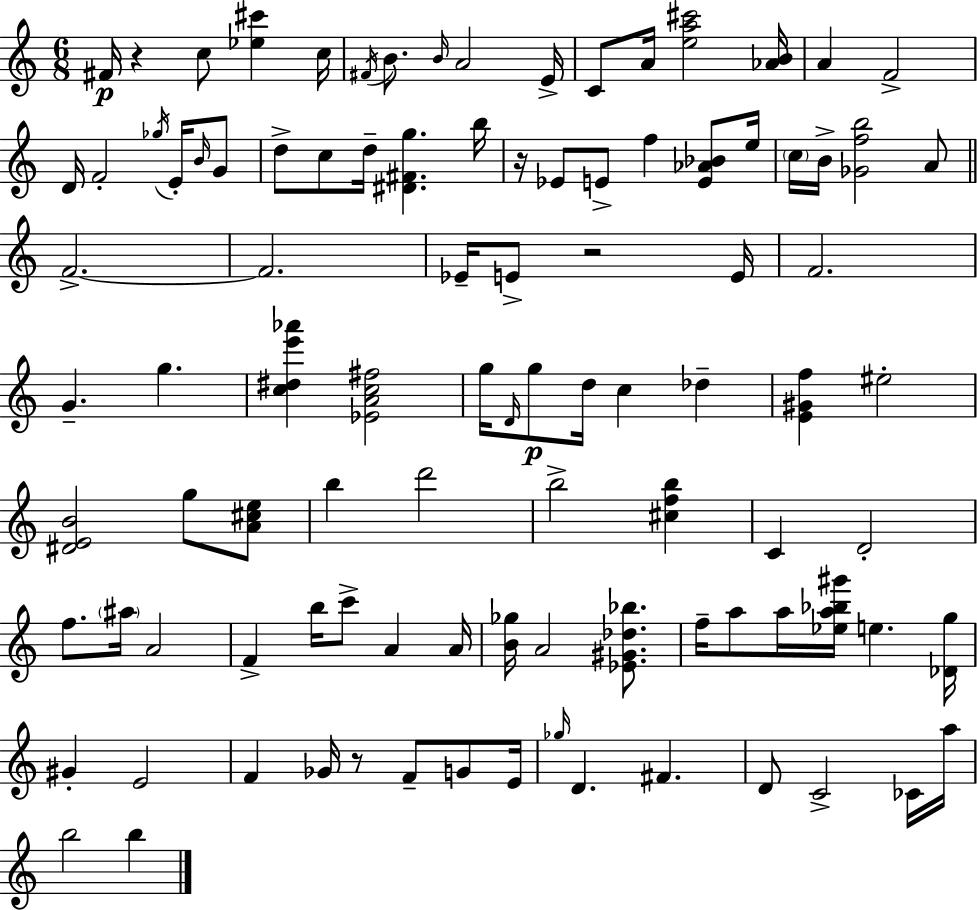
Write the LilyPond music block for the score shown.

{
  \clef treble
  \numericTimeSignature
  \time 6/8
  \key a \minor
  fis'16\p r4 c''8 <ees'' cis'''>4 c''16 | \acciaccatura { fis'16 } b'8. \grace { b'16 } a'2 e'16-> | c'8 a'16 <e'' a'' cis'''>2 <aes' b'>16 | a'4 f'2-> | \break d'16 f'2-. \acciaccatura { ges''16 } e'16-. \grace { b'16 } g'8 | d''8-> c''8 d''16-- <dis' fis' g''>4. b''16 | r16 ees'8 e'8-> f''4 <e' aes' bes'>8 e''16 | \parenthesize c''16 b'16-> <ges' f'' b''>2 a'8 | \break \bar "||" \break \key c \major f'2.->~ | f'2. | ees'16-- e'8-> r2 e'16 | f'2. | \break g'4.-- g''4. | <c'' dis'' e''' aes'''>4 <ees' a' c'' fis''>2 | g''16 \grace { d'16 }\p g''8 d''16 c''4 des''4-- | <e' gis' f''>4 eis''2-. | \break <dis' e' b'>2 g''8 <a' cis'' e''>8 | b''4 d'''2 | b''2-> <cis'' f'' b''>4 | c'4 d'2-. | \break f''8. \parenthesize ais''16 a'2 | f'4-> b''16 c'''8-> a'4 a'16 | <b' ges''>16 a'2 <ees' gis' des'' bes''>8. | f''16-- a''8 a''16 <ees'' a'' bes'' gis'''>16 e''4. <des' g''>16 | \break gis'4-. e'2 | f'4 ges'16 r8 f'8-- g'8 e'16 | \grace { ges''16 } d'4. fis'4. | d'8 c'2-> ces'16 a''16 | \break b''2 b''4 | \bar "|."
}